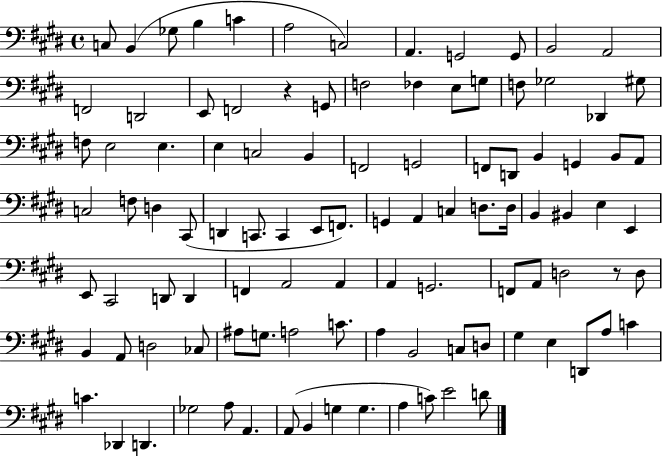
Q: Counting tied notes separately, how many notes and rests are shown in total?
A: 103